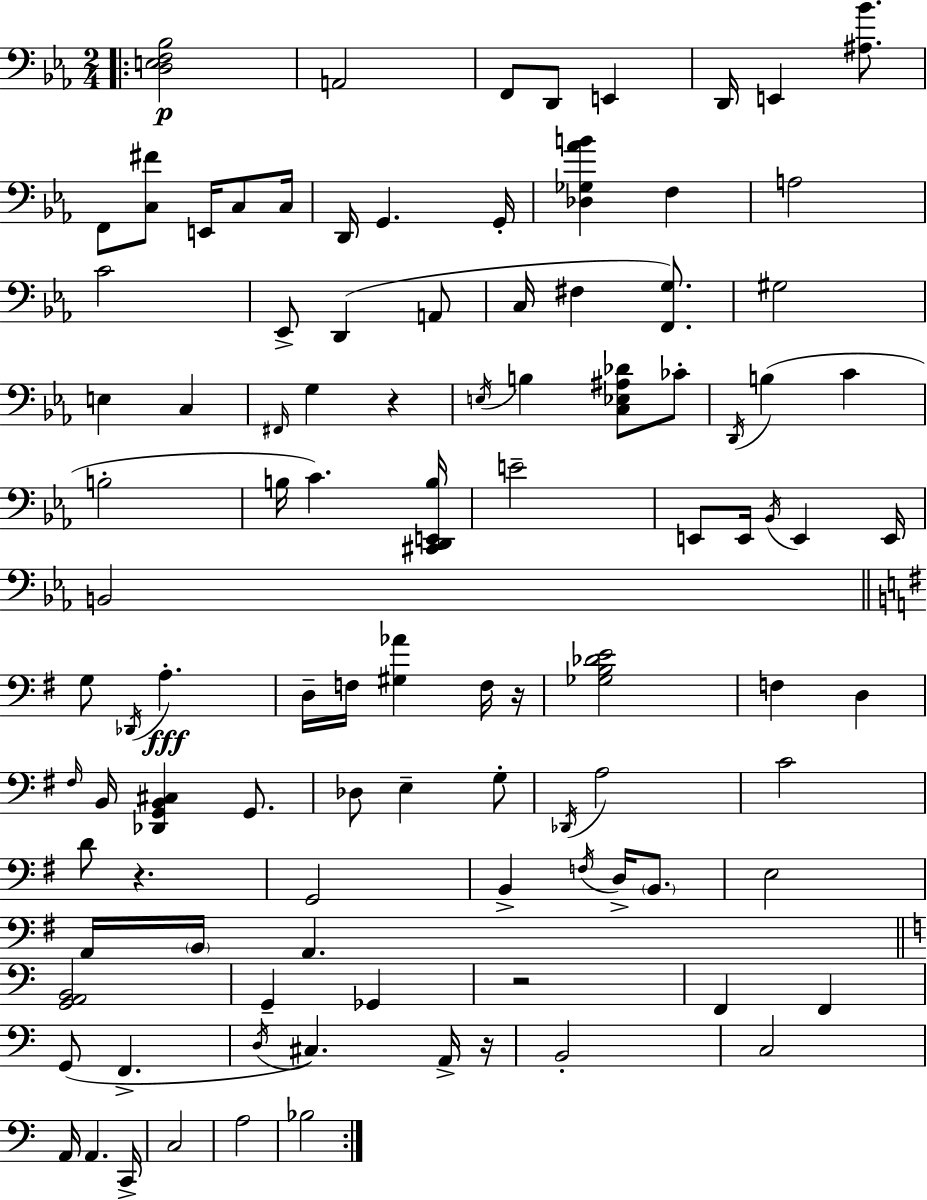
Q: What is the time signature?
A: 2/4